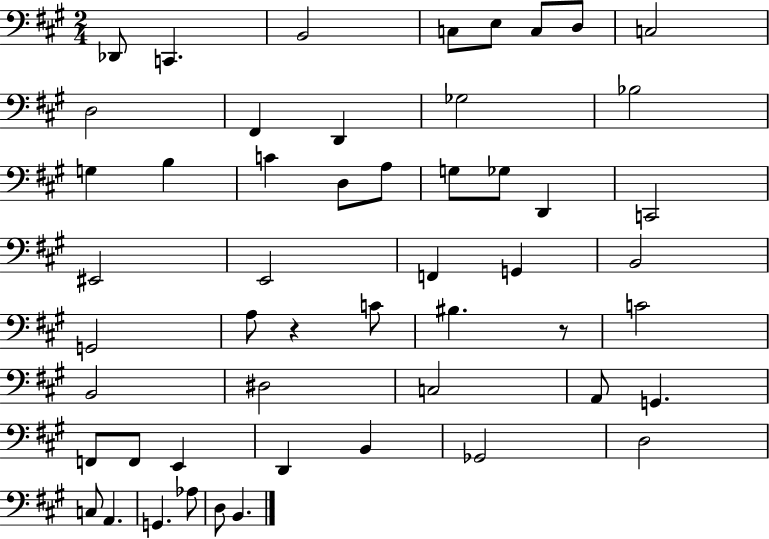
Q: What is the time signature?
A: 2/4